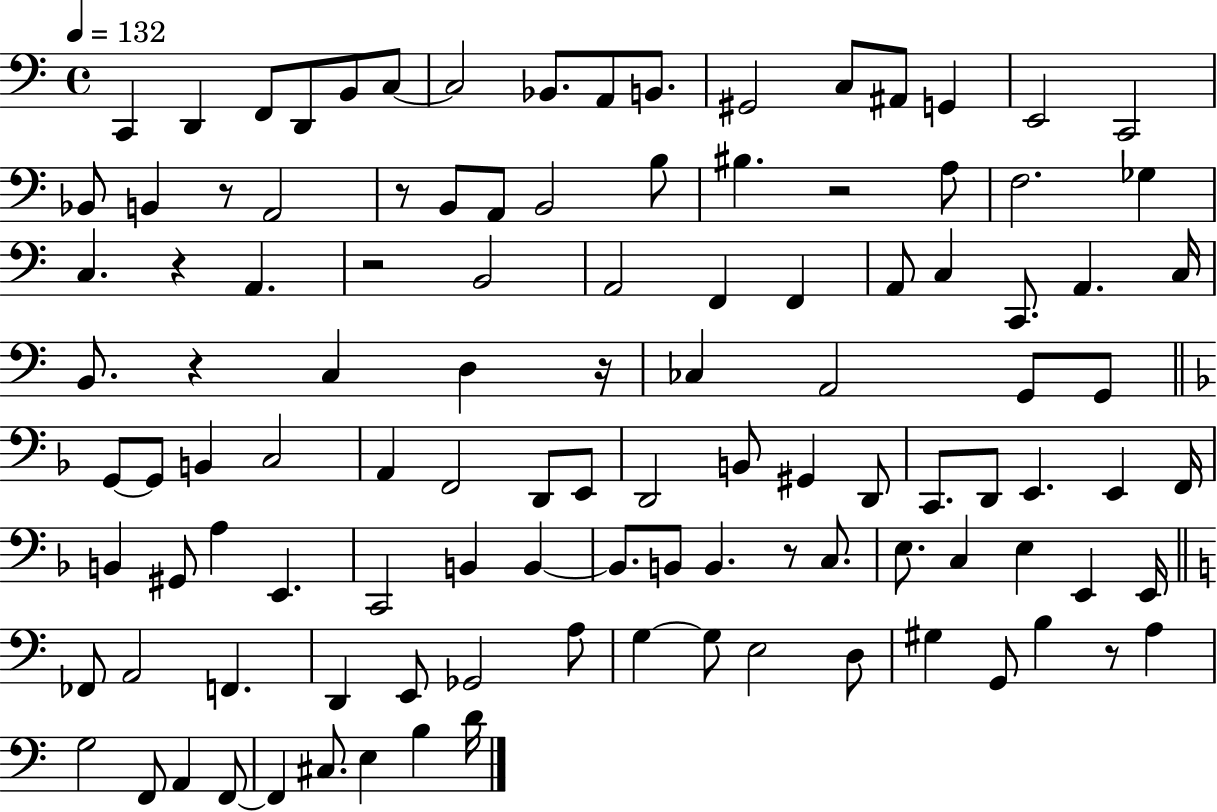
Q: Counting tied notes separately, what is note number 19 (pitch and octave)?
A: A2